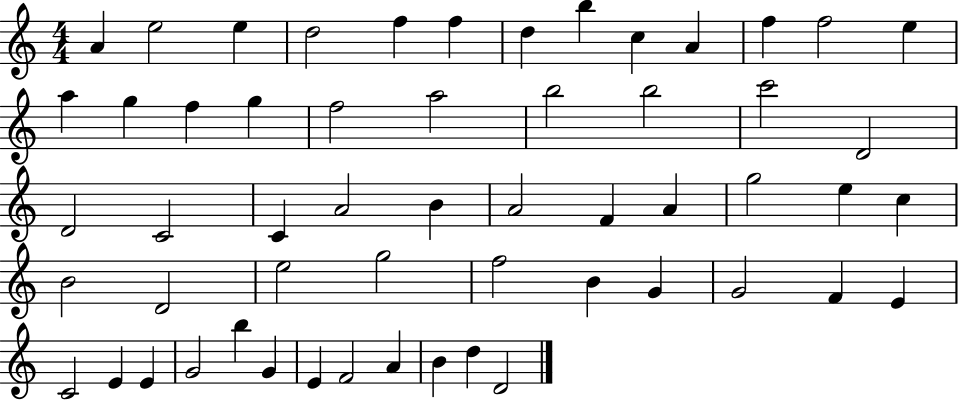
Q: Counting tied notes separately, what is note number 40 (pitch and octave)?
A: B4